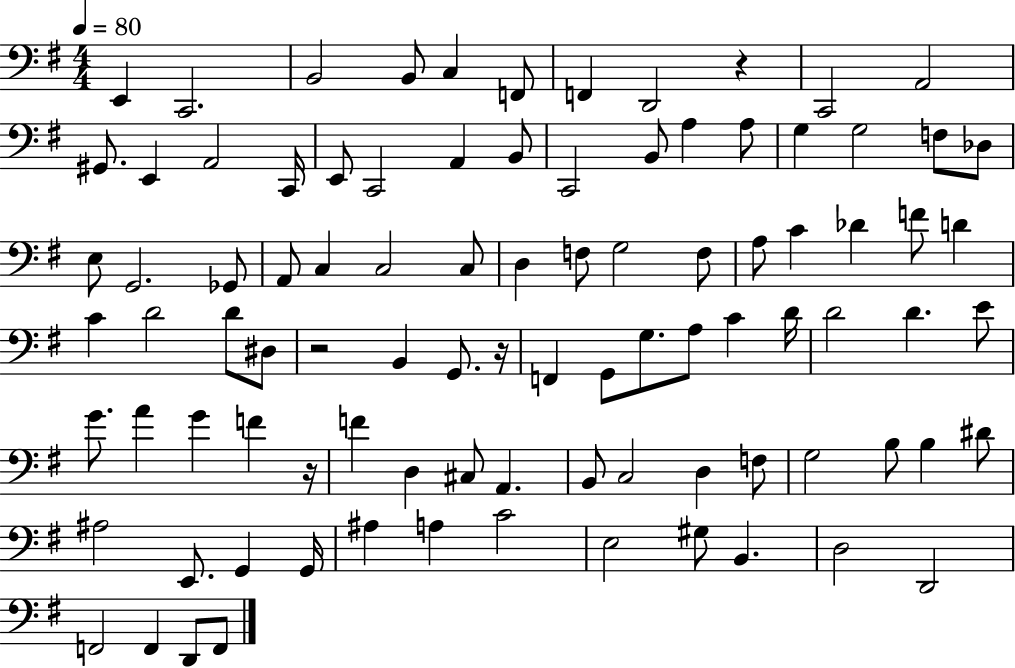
X:1
T:
M:4/4
L:1/8
Q:1/4=80
K:G clef=bass
E,,2 C,,6 | B,,4 B,, C,2 =F,, | =F,,2 D,,4 z2 | C,,4 A,,4 |
^G,,3/2 E,,2 A,,4 C,,/2 | E,, C,,4 A,,2 B,, | C,,4 B,, A,2 A, | G,2 G,4 =F, _D, |
E, G,,6 _G,, | A,, C,2 C,4 C, | D,2 =F, G,4 =F, | A, C2 _D2 =F =D2 |
C2 D4 D ^D, | z4 B,,2 G,,3/2 z/2 | =F,,2 G,, G,3/2 A, C2 D/2 | D4 D3 E |
G3/2 A2 G2 =F2 z/2 | =F2 D,2 ^C, A,,3 | B,, C,4 D,2 =F, | G,4 B, B,2 ^D |
^A,4 E,,3/2 G,,2 G,,/2 | ^A,2 =A,2 C4 | E,4 ^G, B,,3 | D,4 D,,4 |
=F,,4 =F,,2 D,, =F,, |]